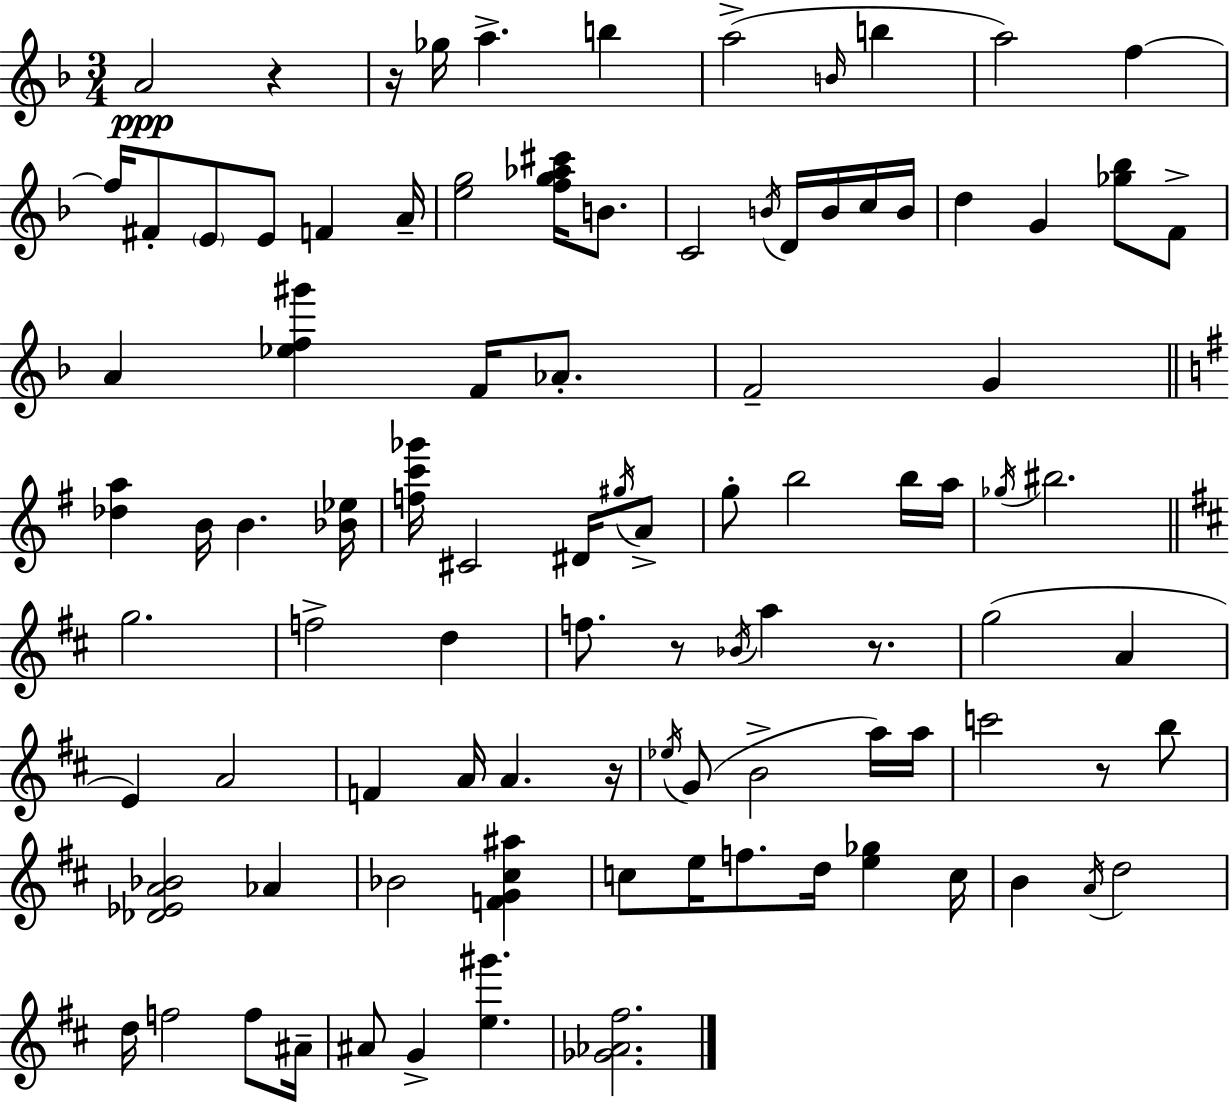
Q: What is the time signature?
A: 3/4